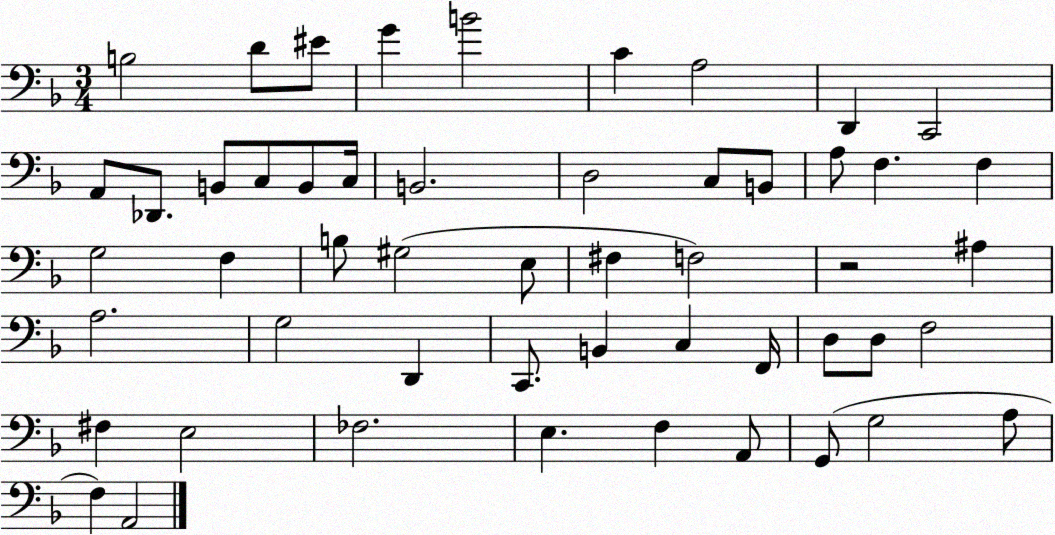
X:1
T:
M:3/4
L:1/8
K:F clef=bass
=B,4 D ^E | G2 =B4 | C2 A,4 | D,,2 C,,4 |
A,, _D,,3/2 =B,, C, =B,, C,/2 | =B,,6 | D,4 C, =B,, | A, F,3 F,2 |
G,4 F,2 | =B, (^G,4 E, | ^F,2 =F,4) | z4 ^A,2 |
A,6 | G,4 D,,2 | C,,3/2 =B,,2 C,2 F,,/2 | D, D, F,4 |
^F,2 E,4 | _F,6 | E,3 F,2 A,, | (G,, G,4 A, |
F,2) A,,4 |]